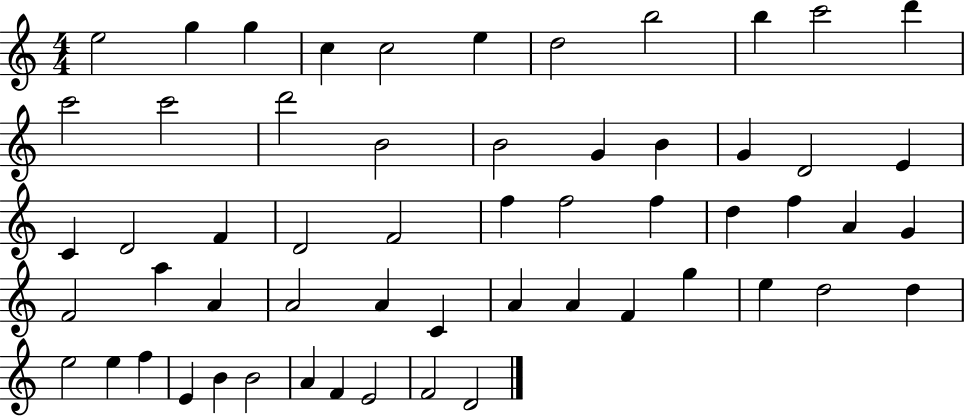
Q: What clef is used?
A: treble